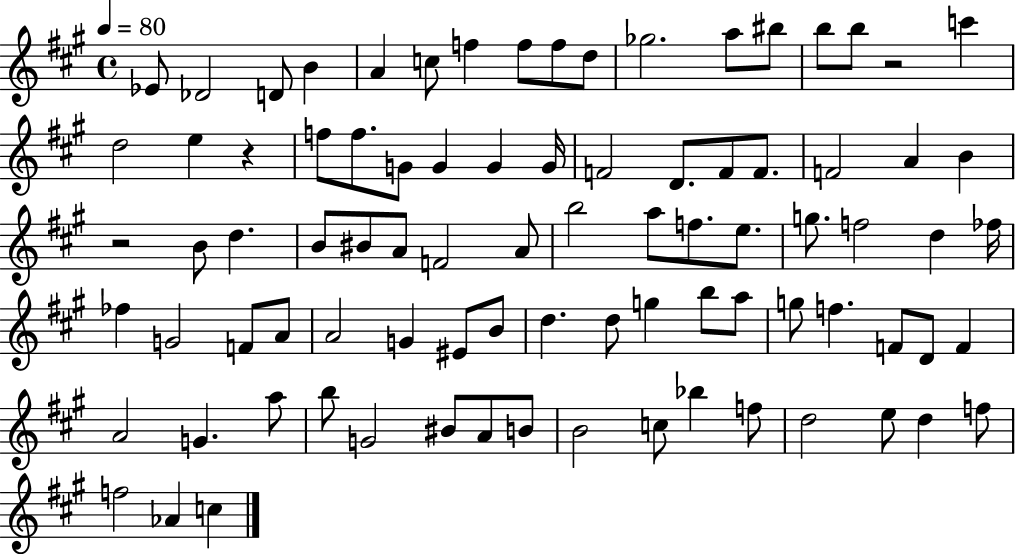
X:1
T:
M:C
L:1/8
Q:1/4=80
K:A
_E _D4 =D B2 | A2 =c =f2 =f =f d | _g6 a ^b | b b z4 =c'2 |
d4 e2 z2 | =f =f3/2 =G =G2 =G2 =G/2 | =F4 D3/2 =F =F3/2 | =F4 A2 B2 |
z4 B d3 | B ^B A =F4 A | b4 a =f3/2 e3/2 | =g3/2 =f4 d2 _f/2 |
_f2 =G4 =F A | A4 =G2 ^E B | d3 d =g2 b a | =g =f3 =F D =F2 |
A4 =G3 a | b =G4 ^B A =B | B4 =c _b2 =f | d4 e d2 =f |
=f4 _A2 =c2 |]